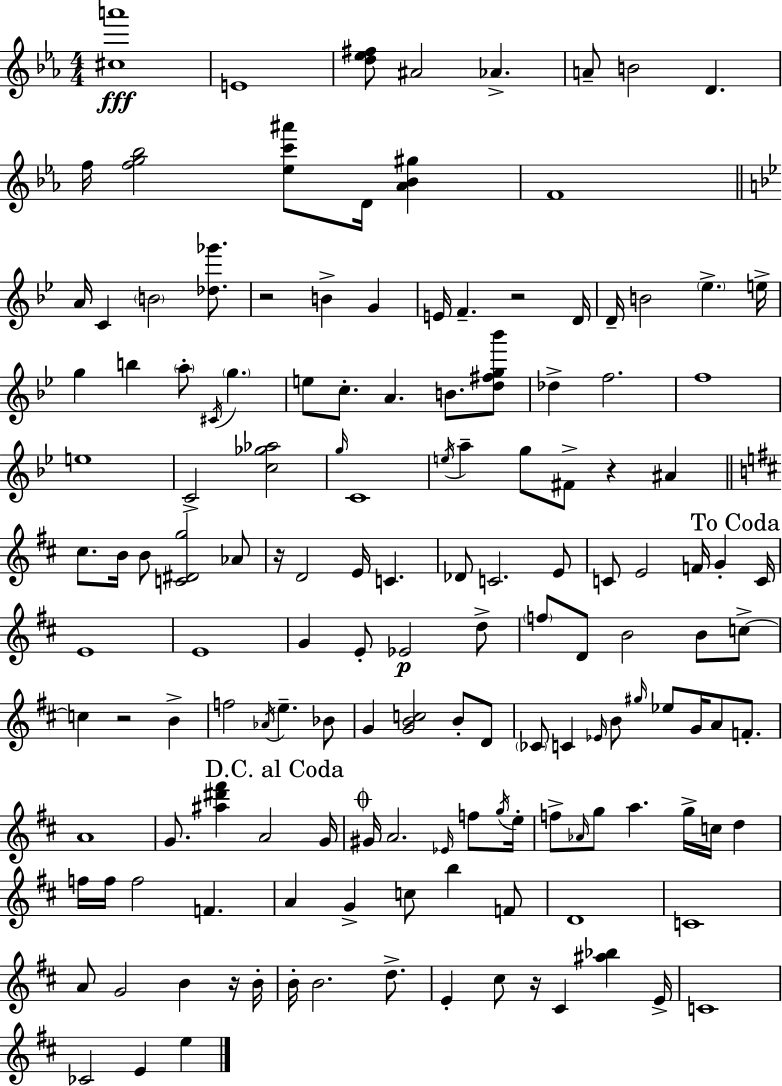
[C#5,A6]/w E4/w [D5,Eb5,F#5]/e A#4/h Ab4/q. A4/e B4/h D4/q. F5/s [F5,G5,Bb5]/h [Eb5,C6,A#6]/e D4/s [Ab4,Bb4,G#5]/q F4/w A4/s C4/q B4/h [Db5,Gb6]/e. R/h B4/q G4/q E4/s F4/q. R/h D4/s D4/s B4/h Eb5/q. E5/s G5/q B5/q A5/e {C#4/s} G5/q. E5/e C5/e. A4/q. B4/e. [D5,F#5,G5,Bb6]/e Db5/q F5/h. F5/w E5/w C4/h [C5,Gb5,Ab5]/h {G5/s} C4/w {E5/s} A5/q G5/e F#4/e R/q A#4/q C#5/e. B4/s B4/e [C4,D#4,G5]/h Ab4/e R/s D4/h E4/s C4/q. Db4/e C4/h. E4/e C4/e E4/h F4/s G4/q C4/s E4/w E4/w G4/q E4/e Eb4/h D5/e F5/e D4/e B4/h B4/e C5/e C5/q R/h B4/q F5/h {Ab4/s} E5/q. Bb4/e G4/q [G4,B4,C5]/h B4/e D4/e Cb4/e C4/q {Eb4/s} B4/e {G#5/s} Eb5/e G4/s A4/e F4/e. A4/w G4/e. [A#5,D#6,F#6]/q A4/h G4/s G#4/s A4/h. {Eb4/s} F5/e {G5/s} E5/s F5/e {Ab4/s} G5/e A5/q. G5/s C5/s D5/q F5/s F5/s F5/h F4/q. A4/q G4/q C5/e B5/q F4/e D4/w C4/w A4/e G4/h B4/q R/s B4/s B4/s B4/h. D5/e. E4/q C#5/e R/s C#4/q [A#5,Bb5]/q E4/s C4/w Cb4/h E4/q E5/q